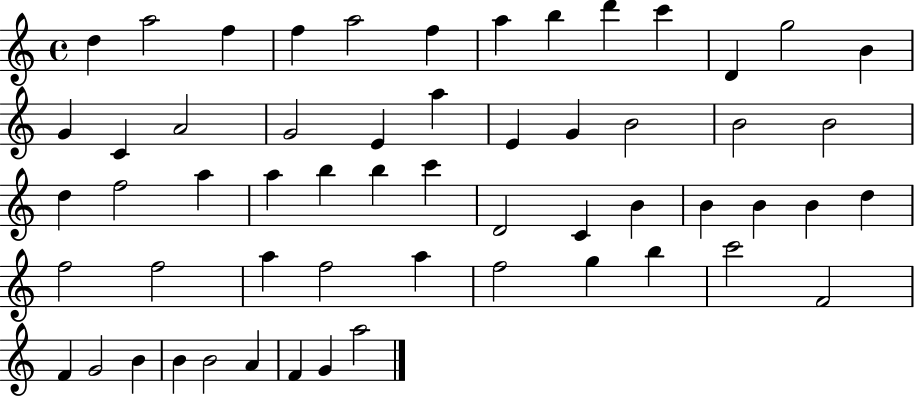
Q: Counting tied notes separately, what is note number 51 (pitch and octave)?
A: B4